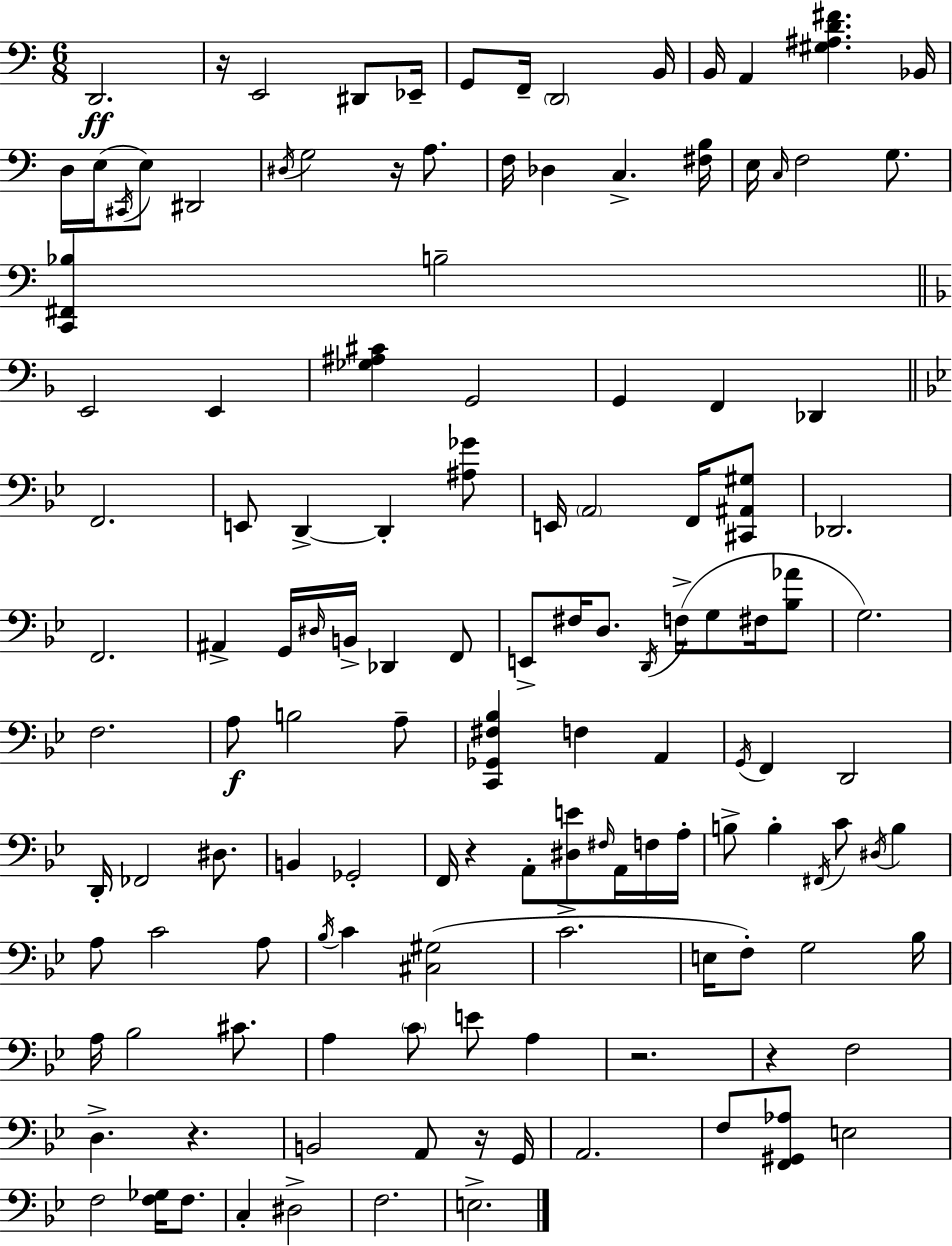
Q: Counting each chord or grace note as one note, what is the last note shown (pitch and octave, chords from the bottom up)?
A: E3